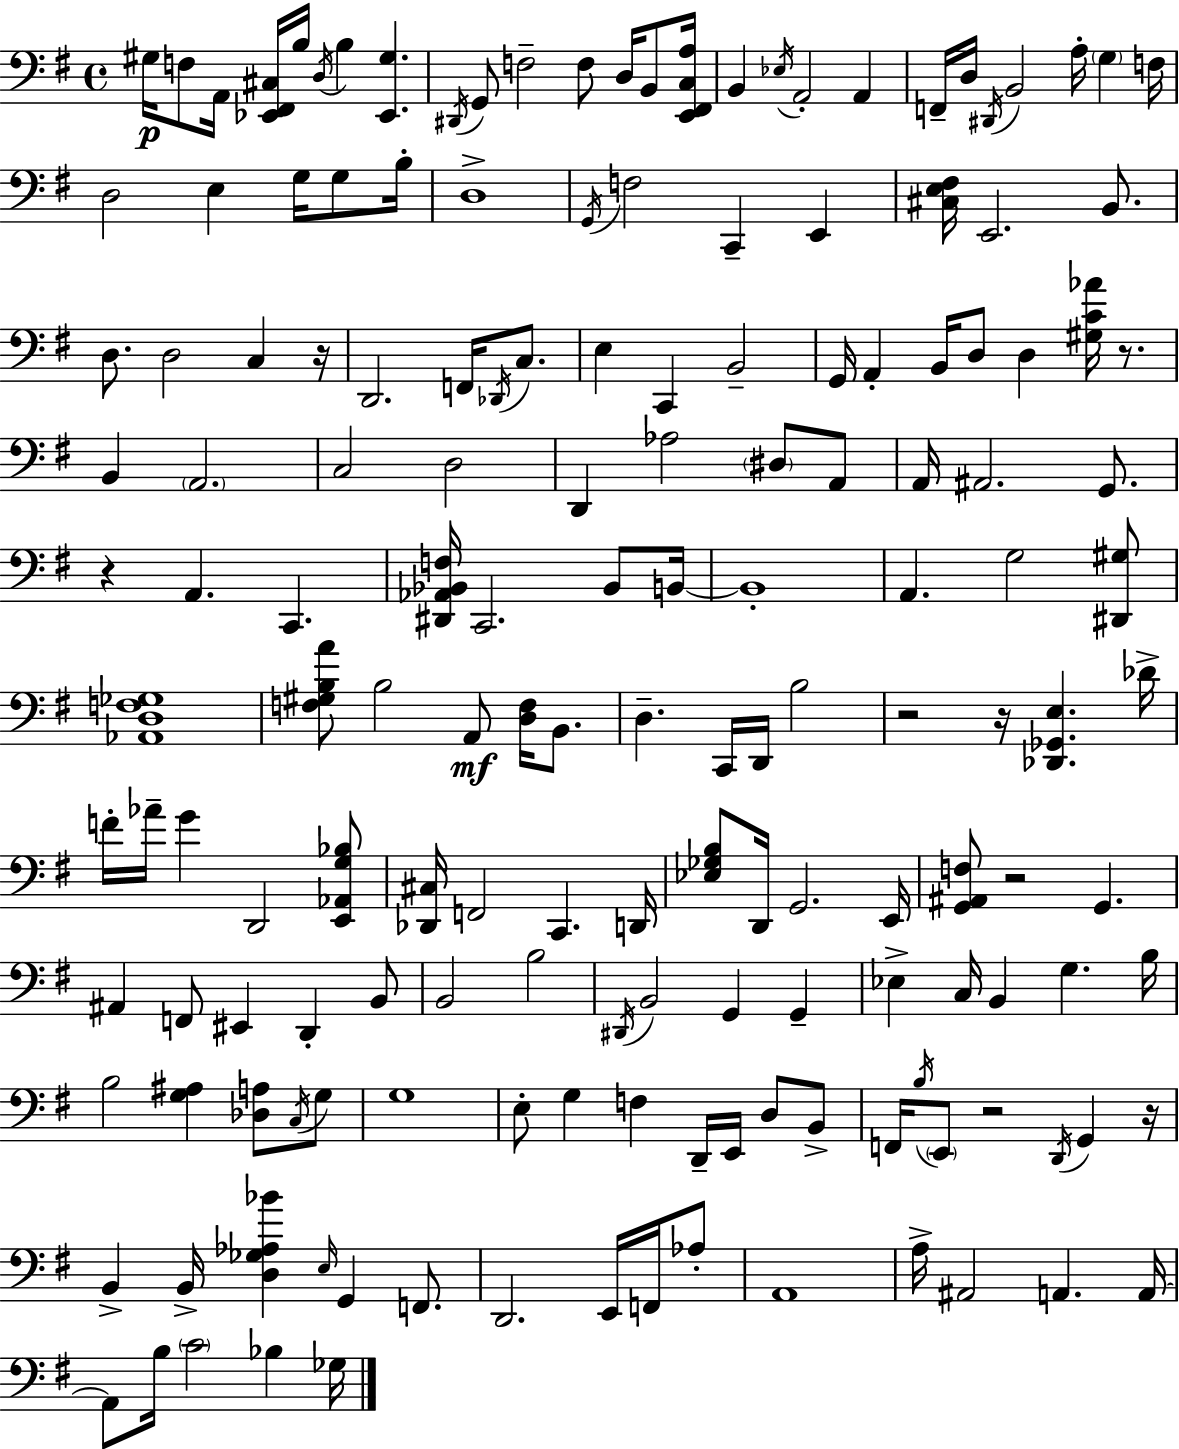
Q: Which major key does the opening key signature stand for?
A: G major